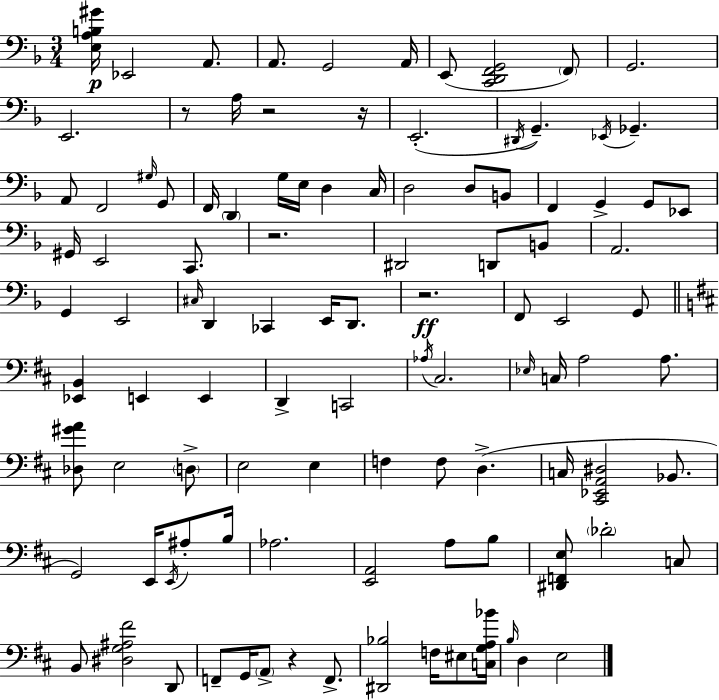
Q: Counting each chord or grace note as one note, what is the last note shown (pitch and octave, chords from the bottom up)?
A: E3